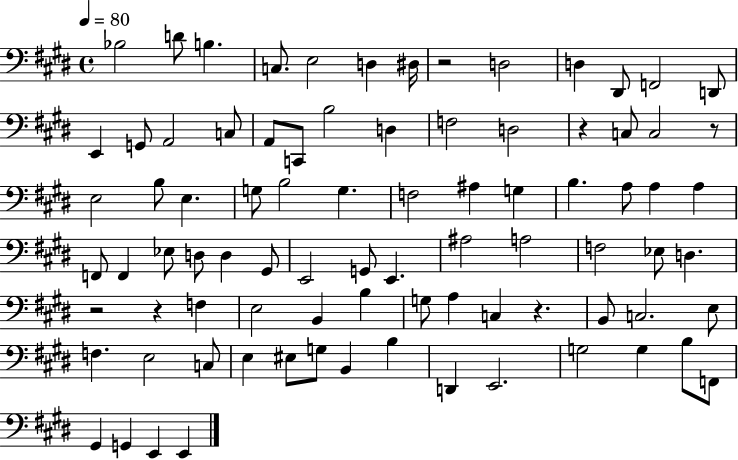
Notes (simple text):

Bb3/h D4/e B3/q. C3/e. E3/h D3/q D#3/s R/h D3/h D3/q D#2/e F2/h D2/e E2/q G2/e A2/h C3/e A2/e C2/e B3/h D3/q F3/h D3/h R/q C3/e C3/h R/e E3/h B3/e E3/q. G3/e B3/h G3/q. F3/h A#3/q G3/q B3/q. A3/e A3/q A3/q F2/e F2/q Eb3/e D3/e D3/q G#2/e E2/h G2/e E2/q. A#3/h A3/h F3/h Eb3/e D3/q. R/h R/q F3/q E3/h B2/q B3/q G3/e A3/q C3/q R/q. B2/e C3/h. E3/e F3/q. E3/h C3/e E3/q E#3/e G3/e B2/q B3/q D2/q E2/h. G3/h G3/q B3/e F2/e G#2/q G2/q E2/q E2/q